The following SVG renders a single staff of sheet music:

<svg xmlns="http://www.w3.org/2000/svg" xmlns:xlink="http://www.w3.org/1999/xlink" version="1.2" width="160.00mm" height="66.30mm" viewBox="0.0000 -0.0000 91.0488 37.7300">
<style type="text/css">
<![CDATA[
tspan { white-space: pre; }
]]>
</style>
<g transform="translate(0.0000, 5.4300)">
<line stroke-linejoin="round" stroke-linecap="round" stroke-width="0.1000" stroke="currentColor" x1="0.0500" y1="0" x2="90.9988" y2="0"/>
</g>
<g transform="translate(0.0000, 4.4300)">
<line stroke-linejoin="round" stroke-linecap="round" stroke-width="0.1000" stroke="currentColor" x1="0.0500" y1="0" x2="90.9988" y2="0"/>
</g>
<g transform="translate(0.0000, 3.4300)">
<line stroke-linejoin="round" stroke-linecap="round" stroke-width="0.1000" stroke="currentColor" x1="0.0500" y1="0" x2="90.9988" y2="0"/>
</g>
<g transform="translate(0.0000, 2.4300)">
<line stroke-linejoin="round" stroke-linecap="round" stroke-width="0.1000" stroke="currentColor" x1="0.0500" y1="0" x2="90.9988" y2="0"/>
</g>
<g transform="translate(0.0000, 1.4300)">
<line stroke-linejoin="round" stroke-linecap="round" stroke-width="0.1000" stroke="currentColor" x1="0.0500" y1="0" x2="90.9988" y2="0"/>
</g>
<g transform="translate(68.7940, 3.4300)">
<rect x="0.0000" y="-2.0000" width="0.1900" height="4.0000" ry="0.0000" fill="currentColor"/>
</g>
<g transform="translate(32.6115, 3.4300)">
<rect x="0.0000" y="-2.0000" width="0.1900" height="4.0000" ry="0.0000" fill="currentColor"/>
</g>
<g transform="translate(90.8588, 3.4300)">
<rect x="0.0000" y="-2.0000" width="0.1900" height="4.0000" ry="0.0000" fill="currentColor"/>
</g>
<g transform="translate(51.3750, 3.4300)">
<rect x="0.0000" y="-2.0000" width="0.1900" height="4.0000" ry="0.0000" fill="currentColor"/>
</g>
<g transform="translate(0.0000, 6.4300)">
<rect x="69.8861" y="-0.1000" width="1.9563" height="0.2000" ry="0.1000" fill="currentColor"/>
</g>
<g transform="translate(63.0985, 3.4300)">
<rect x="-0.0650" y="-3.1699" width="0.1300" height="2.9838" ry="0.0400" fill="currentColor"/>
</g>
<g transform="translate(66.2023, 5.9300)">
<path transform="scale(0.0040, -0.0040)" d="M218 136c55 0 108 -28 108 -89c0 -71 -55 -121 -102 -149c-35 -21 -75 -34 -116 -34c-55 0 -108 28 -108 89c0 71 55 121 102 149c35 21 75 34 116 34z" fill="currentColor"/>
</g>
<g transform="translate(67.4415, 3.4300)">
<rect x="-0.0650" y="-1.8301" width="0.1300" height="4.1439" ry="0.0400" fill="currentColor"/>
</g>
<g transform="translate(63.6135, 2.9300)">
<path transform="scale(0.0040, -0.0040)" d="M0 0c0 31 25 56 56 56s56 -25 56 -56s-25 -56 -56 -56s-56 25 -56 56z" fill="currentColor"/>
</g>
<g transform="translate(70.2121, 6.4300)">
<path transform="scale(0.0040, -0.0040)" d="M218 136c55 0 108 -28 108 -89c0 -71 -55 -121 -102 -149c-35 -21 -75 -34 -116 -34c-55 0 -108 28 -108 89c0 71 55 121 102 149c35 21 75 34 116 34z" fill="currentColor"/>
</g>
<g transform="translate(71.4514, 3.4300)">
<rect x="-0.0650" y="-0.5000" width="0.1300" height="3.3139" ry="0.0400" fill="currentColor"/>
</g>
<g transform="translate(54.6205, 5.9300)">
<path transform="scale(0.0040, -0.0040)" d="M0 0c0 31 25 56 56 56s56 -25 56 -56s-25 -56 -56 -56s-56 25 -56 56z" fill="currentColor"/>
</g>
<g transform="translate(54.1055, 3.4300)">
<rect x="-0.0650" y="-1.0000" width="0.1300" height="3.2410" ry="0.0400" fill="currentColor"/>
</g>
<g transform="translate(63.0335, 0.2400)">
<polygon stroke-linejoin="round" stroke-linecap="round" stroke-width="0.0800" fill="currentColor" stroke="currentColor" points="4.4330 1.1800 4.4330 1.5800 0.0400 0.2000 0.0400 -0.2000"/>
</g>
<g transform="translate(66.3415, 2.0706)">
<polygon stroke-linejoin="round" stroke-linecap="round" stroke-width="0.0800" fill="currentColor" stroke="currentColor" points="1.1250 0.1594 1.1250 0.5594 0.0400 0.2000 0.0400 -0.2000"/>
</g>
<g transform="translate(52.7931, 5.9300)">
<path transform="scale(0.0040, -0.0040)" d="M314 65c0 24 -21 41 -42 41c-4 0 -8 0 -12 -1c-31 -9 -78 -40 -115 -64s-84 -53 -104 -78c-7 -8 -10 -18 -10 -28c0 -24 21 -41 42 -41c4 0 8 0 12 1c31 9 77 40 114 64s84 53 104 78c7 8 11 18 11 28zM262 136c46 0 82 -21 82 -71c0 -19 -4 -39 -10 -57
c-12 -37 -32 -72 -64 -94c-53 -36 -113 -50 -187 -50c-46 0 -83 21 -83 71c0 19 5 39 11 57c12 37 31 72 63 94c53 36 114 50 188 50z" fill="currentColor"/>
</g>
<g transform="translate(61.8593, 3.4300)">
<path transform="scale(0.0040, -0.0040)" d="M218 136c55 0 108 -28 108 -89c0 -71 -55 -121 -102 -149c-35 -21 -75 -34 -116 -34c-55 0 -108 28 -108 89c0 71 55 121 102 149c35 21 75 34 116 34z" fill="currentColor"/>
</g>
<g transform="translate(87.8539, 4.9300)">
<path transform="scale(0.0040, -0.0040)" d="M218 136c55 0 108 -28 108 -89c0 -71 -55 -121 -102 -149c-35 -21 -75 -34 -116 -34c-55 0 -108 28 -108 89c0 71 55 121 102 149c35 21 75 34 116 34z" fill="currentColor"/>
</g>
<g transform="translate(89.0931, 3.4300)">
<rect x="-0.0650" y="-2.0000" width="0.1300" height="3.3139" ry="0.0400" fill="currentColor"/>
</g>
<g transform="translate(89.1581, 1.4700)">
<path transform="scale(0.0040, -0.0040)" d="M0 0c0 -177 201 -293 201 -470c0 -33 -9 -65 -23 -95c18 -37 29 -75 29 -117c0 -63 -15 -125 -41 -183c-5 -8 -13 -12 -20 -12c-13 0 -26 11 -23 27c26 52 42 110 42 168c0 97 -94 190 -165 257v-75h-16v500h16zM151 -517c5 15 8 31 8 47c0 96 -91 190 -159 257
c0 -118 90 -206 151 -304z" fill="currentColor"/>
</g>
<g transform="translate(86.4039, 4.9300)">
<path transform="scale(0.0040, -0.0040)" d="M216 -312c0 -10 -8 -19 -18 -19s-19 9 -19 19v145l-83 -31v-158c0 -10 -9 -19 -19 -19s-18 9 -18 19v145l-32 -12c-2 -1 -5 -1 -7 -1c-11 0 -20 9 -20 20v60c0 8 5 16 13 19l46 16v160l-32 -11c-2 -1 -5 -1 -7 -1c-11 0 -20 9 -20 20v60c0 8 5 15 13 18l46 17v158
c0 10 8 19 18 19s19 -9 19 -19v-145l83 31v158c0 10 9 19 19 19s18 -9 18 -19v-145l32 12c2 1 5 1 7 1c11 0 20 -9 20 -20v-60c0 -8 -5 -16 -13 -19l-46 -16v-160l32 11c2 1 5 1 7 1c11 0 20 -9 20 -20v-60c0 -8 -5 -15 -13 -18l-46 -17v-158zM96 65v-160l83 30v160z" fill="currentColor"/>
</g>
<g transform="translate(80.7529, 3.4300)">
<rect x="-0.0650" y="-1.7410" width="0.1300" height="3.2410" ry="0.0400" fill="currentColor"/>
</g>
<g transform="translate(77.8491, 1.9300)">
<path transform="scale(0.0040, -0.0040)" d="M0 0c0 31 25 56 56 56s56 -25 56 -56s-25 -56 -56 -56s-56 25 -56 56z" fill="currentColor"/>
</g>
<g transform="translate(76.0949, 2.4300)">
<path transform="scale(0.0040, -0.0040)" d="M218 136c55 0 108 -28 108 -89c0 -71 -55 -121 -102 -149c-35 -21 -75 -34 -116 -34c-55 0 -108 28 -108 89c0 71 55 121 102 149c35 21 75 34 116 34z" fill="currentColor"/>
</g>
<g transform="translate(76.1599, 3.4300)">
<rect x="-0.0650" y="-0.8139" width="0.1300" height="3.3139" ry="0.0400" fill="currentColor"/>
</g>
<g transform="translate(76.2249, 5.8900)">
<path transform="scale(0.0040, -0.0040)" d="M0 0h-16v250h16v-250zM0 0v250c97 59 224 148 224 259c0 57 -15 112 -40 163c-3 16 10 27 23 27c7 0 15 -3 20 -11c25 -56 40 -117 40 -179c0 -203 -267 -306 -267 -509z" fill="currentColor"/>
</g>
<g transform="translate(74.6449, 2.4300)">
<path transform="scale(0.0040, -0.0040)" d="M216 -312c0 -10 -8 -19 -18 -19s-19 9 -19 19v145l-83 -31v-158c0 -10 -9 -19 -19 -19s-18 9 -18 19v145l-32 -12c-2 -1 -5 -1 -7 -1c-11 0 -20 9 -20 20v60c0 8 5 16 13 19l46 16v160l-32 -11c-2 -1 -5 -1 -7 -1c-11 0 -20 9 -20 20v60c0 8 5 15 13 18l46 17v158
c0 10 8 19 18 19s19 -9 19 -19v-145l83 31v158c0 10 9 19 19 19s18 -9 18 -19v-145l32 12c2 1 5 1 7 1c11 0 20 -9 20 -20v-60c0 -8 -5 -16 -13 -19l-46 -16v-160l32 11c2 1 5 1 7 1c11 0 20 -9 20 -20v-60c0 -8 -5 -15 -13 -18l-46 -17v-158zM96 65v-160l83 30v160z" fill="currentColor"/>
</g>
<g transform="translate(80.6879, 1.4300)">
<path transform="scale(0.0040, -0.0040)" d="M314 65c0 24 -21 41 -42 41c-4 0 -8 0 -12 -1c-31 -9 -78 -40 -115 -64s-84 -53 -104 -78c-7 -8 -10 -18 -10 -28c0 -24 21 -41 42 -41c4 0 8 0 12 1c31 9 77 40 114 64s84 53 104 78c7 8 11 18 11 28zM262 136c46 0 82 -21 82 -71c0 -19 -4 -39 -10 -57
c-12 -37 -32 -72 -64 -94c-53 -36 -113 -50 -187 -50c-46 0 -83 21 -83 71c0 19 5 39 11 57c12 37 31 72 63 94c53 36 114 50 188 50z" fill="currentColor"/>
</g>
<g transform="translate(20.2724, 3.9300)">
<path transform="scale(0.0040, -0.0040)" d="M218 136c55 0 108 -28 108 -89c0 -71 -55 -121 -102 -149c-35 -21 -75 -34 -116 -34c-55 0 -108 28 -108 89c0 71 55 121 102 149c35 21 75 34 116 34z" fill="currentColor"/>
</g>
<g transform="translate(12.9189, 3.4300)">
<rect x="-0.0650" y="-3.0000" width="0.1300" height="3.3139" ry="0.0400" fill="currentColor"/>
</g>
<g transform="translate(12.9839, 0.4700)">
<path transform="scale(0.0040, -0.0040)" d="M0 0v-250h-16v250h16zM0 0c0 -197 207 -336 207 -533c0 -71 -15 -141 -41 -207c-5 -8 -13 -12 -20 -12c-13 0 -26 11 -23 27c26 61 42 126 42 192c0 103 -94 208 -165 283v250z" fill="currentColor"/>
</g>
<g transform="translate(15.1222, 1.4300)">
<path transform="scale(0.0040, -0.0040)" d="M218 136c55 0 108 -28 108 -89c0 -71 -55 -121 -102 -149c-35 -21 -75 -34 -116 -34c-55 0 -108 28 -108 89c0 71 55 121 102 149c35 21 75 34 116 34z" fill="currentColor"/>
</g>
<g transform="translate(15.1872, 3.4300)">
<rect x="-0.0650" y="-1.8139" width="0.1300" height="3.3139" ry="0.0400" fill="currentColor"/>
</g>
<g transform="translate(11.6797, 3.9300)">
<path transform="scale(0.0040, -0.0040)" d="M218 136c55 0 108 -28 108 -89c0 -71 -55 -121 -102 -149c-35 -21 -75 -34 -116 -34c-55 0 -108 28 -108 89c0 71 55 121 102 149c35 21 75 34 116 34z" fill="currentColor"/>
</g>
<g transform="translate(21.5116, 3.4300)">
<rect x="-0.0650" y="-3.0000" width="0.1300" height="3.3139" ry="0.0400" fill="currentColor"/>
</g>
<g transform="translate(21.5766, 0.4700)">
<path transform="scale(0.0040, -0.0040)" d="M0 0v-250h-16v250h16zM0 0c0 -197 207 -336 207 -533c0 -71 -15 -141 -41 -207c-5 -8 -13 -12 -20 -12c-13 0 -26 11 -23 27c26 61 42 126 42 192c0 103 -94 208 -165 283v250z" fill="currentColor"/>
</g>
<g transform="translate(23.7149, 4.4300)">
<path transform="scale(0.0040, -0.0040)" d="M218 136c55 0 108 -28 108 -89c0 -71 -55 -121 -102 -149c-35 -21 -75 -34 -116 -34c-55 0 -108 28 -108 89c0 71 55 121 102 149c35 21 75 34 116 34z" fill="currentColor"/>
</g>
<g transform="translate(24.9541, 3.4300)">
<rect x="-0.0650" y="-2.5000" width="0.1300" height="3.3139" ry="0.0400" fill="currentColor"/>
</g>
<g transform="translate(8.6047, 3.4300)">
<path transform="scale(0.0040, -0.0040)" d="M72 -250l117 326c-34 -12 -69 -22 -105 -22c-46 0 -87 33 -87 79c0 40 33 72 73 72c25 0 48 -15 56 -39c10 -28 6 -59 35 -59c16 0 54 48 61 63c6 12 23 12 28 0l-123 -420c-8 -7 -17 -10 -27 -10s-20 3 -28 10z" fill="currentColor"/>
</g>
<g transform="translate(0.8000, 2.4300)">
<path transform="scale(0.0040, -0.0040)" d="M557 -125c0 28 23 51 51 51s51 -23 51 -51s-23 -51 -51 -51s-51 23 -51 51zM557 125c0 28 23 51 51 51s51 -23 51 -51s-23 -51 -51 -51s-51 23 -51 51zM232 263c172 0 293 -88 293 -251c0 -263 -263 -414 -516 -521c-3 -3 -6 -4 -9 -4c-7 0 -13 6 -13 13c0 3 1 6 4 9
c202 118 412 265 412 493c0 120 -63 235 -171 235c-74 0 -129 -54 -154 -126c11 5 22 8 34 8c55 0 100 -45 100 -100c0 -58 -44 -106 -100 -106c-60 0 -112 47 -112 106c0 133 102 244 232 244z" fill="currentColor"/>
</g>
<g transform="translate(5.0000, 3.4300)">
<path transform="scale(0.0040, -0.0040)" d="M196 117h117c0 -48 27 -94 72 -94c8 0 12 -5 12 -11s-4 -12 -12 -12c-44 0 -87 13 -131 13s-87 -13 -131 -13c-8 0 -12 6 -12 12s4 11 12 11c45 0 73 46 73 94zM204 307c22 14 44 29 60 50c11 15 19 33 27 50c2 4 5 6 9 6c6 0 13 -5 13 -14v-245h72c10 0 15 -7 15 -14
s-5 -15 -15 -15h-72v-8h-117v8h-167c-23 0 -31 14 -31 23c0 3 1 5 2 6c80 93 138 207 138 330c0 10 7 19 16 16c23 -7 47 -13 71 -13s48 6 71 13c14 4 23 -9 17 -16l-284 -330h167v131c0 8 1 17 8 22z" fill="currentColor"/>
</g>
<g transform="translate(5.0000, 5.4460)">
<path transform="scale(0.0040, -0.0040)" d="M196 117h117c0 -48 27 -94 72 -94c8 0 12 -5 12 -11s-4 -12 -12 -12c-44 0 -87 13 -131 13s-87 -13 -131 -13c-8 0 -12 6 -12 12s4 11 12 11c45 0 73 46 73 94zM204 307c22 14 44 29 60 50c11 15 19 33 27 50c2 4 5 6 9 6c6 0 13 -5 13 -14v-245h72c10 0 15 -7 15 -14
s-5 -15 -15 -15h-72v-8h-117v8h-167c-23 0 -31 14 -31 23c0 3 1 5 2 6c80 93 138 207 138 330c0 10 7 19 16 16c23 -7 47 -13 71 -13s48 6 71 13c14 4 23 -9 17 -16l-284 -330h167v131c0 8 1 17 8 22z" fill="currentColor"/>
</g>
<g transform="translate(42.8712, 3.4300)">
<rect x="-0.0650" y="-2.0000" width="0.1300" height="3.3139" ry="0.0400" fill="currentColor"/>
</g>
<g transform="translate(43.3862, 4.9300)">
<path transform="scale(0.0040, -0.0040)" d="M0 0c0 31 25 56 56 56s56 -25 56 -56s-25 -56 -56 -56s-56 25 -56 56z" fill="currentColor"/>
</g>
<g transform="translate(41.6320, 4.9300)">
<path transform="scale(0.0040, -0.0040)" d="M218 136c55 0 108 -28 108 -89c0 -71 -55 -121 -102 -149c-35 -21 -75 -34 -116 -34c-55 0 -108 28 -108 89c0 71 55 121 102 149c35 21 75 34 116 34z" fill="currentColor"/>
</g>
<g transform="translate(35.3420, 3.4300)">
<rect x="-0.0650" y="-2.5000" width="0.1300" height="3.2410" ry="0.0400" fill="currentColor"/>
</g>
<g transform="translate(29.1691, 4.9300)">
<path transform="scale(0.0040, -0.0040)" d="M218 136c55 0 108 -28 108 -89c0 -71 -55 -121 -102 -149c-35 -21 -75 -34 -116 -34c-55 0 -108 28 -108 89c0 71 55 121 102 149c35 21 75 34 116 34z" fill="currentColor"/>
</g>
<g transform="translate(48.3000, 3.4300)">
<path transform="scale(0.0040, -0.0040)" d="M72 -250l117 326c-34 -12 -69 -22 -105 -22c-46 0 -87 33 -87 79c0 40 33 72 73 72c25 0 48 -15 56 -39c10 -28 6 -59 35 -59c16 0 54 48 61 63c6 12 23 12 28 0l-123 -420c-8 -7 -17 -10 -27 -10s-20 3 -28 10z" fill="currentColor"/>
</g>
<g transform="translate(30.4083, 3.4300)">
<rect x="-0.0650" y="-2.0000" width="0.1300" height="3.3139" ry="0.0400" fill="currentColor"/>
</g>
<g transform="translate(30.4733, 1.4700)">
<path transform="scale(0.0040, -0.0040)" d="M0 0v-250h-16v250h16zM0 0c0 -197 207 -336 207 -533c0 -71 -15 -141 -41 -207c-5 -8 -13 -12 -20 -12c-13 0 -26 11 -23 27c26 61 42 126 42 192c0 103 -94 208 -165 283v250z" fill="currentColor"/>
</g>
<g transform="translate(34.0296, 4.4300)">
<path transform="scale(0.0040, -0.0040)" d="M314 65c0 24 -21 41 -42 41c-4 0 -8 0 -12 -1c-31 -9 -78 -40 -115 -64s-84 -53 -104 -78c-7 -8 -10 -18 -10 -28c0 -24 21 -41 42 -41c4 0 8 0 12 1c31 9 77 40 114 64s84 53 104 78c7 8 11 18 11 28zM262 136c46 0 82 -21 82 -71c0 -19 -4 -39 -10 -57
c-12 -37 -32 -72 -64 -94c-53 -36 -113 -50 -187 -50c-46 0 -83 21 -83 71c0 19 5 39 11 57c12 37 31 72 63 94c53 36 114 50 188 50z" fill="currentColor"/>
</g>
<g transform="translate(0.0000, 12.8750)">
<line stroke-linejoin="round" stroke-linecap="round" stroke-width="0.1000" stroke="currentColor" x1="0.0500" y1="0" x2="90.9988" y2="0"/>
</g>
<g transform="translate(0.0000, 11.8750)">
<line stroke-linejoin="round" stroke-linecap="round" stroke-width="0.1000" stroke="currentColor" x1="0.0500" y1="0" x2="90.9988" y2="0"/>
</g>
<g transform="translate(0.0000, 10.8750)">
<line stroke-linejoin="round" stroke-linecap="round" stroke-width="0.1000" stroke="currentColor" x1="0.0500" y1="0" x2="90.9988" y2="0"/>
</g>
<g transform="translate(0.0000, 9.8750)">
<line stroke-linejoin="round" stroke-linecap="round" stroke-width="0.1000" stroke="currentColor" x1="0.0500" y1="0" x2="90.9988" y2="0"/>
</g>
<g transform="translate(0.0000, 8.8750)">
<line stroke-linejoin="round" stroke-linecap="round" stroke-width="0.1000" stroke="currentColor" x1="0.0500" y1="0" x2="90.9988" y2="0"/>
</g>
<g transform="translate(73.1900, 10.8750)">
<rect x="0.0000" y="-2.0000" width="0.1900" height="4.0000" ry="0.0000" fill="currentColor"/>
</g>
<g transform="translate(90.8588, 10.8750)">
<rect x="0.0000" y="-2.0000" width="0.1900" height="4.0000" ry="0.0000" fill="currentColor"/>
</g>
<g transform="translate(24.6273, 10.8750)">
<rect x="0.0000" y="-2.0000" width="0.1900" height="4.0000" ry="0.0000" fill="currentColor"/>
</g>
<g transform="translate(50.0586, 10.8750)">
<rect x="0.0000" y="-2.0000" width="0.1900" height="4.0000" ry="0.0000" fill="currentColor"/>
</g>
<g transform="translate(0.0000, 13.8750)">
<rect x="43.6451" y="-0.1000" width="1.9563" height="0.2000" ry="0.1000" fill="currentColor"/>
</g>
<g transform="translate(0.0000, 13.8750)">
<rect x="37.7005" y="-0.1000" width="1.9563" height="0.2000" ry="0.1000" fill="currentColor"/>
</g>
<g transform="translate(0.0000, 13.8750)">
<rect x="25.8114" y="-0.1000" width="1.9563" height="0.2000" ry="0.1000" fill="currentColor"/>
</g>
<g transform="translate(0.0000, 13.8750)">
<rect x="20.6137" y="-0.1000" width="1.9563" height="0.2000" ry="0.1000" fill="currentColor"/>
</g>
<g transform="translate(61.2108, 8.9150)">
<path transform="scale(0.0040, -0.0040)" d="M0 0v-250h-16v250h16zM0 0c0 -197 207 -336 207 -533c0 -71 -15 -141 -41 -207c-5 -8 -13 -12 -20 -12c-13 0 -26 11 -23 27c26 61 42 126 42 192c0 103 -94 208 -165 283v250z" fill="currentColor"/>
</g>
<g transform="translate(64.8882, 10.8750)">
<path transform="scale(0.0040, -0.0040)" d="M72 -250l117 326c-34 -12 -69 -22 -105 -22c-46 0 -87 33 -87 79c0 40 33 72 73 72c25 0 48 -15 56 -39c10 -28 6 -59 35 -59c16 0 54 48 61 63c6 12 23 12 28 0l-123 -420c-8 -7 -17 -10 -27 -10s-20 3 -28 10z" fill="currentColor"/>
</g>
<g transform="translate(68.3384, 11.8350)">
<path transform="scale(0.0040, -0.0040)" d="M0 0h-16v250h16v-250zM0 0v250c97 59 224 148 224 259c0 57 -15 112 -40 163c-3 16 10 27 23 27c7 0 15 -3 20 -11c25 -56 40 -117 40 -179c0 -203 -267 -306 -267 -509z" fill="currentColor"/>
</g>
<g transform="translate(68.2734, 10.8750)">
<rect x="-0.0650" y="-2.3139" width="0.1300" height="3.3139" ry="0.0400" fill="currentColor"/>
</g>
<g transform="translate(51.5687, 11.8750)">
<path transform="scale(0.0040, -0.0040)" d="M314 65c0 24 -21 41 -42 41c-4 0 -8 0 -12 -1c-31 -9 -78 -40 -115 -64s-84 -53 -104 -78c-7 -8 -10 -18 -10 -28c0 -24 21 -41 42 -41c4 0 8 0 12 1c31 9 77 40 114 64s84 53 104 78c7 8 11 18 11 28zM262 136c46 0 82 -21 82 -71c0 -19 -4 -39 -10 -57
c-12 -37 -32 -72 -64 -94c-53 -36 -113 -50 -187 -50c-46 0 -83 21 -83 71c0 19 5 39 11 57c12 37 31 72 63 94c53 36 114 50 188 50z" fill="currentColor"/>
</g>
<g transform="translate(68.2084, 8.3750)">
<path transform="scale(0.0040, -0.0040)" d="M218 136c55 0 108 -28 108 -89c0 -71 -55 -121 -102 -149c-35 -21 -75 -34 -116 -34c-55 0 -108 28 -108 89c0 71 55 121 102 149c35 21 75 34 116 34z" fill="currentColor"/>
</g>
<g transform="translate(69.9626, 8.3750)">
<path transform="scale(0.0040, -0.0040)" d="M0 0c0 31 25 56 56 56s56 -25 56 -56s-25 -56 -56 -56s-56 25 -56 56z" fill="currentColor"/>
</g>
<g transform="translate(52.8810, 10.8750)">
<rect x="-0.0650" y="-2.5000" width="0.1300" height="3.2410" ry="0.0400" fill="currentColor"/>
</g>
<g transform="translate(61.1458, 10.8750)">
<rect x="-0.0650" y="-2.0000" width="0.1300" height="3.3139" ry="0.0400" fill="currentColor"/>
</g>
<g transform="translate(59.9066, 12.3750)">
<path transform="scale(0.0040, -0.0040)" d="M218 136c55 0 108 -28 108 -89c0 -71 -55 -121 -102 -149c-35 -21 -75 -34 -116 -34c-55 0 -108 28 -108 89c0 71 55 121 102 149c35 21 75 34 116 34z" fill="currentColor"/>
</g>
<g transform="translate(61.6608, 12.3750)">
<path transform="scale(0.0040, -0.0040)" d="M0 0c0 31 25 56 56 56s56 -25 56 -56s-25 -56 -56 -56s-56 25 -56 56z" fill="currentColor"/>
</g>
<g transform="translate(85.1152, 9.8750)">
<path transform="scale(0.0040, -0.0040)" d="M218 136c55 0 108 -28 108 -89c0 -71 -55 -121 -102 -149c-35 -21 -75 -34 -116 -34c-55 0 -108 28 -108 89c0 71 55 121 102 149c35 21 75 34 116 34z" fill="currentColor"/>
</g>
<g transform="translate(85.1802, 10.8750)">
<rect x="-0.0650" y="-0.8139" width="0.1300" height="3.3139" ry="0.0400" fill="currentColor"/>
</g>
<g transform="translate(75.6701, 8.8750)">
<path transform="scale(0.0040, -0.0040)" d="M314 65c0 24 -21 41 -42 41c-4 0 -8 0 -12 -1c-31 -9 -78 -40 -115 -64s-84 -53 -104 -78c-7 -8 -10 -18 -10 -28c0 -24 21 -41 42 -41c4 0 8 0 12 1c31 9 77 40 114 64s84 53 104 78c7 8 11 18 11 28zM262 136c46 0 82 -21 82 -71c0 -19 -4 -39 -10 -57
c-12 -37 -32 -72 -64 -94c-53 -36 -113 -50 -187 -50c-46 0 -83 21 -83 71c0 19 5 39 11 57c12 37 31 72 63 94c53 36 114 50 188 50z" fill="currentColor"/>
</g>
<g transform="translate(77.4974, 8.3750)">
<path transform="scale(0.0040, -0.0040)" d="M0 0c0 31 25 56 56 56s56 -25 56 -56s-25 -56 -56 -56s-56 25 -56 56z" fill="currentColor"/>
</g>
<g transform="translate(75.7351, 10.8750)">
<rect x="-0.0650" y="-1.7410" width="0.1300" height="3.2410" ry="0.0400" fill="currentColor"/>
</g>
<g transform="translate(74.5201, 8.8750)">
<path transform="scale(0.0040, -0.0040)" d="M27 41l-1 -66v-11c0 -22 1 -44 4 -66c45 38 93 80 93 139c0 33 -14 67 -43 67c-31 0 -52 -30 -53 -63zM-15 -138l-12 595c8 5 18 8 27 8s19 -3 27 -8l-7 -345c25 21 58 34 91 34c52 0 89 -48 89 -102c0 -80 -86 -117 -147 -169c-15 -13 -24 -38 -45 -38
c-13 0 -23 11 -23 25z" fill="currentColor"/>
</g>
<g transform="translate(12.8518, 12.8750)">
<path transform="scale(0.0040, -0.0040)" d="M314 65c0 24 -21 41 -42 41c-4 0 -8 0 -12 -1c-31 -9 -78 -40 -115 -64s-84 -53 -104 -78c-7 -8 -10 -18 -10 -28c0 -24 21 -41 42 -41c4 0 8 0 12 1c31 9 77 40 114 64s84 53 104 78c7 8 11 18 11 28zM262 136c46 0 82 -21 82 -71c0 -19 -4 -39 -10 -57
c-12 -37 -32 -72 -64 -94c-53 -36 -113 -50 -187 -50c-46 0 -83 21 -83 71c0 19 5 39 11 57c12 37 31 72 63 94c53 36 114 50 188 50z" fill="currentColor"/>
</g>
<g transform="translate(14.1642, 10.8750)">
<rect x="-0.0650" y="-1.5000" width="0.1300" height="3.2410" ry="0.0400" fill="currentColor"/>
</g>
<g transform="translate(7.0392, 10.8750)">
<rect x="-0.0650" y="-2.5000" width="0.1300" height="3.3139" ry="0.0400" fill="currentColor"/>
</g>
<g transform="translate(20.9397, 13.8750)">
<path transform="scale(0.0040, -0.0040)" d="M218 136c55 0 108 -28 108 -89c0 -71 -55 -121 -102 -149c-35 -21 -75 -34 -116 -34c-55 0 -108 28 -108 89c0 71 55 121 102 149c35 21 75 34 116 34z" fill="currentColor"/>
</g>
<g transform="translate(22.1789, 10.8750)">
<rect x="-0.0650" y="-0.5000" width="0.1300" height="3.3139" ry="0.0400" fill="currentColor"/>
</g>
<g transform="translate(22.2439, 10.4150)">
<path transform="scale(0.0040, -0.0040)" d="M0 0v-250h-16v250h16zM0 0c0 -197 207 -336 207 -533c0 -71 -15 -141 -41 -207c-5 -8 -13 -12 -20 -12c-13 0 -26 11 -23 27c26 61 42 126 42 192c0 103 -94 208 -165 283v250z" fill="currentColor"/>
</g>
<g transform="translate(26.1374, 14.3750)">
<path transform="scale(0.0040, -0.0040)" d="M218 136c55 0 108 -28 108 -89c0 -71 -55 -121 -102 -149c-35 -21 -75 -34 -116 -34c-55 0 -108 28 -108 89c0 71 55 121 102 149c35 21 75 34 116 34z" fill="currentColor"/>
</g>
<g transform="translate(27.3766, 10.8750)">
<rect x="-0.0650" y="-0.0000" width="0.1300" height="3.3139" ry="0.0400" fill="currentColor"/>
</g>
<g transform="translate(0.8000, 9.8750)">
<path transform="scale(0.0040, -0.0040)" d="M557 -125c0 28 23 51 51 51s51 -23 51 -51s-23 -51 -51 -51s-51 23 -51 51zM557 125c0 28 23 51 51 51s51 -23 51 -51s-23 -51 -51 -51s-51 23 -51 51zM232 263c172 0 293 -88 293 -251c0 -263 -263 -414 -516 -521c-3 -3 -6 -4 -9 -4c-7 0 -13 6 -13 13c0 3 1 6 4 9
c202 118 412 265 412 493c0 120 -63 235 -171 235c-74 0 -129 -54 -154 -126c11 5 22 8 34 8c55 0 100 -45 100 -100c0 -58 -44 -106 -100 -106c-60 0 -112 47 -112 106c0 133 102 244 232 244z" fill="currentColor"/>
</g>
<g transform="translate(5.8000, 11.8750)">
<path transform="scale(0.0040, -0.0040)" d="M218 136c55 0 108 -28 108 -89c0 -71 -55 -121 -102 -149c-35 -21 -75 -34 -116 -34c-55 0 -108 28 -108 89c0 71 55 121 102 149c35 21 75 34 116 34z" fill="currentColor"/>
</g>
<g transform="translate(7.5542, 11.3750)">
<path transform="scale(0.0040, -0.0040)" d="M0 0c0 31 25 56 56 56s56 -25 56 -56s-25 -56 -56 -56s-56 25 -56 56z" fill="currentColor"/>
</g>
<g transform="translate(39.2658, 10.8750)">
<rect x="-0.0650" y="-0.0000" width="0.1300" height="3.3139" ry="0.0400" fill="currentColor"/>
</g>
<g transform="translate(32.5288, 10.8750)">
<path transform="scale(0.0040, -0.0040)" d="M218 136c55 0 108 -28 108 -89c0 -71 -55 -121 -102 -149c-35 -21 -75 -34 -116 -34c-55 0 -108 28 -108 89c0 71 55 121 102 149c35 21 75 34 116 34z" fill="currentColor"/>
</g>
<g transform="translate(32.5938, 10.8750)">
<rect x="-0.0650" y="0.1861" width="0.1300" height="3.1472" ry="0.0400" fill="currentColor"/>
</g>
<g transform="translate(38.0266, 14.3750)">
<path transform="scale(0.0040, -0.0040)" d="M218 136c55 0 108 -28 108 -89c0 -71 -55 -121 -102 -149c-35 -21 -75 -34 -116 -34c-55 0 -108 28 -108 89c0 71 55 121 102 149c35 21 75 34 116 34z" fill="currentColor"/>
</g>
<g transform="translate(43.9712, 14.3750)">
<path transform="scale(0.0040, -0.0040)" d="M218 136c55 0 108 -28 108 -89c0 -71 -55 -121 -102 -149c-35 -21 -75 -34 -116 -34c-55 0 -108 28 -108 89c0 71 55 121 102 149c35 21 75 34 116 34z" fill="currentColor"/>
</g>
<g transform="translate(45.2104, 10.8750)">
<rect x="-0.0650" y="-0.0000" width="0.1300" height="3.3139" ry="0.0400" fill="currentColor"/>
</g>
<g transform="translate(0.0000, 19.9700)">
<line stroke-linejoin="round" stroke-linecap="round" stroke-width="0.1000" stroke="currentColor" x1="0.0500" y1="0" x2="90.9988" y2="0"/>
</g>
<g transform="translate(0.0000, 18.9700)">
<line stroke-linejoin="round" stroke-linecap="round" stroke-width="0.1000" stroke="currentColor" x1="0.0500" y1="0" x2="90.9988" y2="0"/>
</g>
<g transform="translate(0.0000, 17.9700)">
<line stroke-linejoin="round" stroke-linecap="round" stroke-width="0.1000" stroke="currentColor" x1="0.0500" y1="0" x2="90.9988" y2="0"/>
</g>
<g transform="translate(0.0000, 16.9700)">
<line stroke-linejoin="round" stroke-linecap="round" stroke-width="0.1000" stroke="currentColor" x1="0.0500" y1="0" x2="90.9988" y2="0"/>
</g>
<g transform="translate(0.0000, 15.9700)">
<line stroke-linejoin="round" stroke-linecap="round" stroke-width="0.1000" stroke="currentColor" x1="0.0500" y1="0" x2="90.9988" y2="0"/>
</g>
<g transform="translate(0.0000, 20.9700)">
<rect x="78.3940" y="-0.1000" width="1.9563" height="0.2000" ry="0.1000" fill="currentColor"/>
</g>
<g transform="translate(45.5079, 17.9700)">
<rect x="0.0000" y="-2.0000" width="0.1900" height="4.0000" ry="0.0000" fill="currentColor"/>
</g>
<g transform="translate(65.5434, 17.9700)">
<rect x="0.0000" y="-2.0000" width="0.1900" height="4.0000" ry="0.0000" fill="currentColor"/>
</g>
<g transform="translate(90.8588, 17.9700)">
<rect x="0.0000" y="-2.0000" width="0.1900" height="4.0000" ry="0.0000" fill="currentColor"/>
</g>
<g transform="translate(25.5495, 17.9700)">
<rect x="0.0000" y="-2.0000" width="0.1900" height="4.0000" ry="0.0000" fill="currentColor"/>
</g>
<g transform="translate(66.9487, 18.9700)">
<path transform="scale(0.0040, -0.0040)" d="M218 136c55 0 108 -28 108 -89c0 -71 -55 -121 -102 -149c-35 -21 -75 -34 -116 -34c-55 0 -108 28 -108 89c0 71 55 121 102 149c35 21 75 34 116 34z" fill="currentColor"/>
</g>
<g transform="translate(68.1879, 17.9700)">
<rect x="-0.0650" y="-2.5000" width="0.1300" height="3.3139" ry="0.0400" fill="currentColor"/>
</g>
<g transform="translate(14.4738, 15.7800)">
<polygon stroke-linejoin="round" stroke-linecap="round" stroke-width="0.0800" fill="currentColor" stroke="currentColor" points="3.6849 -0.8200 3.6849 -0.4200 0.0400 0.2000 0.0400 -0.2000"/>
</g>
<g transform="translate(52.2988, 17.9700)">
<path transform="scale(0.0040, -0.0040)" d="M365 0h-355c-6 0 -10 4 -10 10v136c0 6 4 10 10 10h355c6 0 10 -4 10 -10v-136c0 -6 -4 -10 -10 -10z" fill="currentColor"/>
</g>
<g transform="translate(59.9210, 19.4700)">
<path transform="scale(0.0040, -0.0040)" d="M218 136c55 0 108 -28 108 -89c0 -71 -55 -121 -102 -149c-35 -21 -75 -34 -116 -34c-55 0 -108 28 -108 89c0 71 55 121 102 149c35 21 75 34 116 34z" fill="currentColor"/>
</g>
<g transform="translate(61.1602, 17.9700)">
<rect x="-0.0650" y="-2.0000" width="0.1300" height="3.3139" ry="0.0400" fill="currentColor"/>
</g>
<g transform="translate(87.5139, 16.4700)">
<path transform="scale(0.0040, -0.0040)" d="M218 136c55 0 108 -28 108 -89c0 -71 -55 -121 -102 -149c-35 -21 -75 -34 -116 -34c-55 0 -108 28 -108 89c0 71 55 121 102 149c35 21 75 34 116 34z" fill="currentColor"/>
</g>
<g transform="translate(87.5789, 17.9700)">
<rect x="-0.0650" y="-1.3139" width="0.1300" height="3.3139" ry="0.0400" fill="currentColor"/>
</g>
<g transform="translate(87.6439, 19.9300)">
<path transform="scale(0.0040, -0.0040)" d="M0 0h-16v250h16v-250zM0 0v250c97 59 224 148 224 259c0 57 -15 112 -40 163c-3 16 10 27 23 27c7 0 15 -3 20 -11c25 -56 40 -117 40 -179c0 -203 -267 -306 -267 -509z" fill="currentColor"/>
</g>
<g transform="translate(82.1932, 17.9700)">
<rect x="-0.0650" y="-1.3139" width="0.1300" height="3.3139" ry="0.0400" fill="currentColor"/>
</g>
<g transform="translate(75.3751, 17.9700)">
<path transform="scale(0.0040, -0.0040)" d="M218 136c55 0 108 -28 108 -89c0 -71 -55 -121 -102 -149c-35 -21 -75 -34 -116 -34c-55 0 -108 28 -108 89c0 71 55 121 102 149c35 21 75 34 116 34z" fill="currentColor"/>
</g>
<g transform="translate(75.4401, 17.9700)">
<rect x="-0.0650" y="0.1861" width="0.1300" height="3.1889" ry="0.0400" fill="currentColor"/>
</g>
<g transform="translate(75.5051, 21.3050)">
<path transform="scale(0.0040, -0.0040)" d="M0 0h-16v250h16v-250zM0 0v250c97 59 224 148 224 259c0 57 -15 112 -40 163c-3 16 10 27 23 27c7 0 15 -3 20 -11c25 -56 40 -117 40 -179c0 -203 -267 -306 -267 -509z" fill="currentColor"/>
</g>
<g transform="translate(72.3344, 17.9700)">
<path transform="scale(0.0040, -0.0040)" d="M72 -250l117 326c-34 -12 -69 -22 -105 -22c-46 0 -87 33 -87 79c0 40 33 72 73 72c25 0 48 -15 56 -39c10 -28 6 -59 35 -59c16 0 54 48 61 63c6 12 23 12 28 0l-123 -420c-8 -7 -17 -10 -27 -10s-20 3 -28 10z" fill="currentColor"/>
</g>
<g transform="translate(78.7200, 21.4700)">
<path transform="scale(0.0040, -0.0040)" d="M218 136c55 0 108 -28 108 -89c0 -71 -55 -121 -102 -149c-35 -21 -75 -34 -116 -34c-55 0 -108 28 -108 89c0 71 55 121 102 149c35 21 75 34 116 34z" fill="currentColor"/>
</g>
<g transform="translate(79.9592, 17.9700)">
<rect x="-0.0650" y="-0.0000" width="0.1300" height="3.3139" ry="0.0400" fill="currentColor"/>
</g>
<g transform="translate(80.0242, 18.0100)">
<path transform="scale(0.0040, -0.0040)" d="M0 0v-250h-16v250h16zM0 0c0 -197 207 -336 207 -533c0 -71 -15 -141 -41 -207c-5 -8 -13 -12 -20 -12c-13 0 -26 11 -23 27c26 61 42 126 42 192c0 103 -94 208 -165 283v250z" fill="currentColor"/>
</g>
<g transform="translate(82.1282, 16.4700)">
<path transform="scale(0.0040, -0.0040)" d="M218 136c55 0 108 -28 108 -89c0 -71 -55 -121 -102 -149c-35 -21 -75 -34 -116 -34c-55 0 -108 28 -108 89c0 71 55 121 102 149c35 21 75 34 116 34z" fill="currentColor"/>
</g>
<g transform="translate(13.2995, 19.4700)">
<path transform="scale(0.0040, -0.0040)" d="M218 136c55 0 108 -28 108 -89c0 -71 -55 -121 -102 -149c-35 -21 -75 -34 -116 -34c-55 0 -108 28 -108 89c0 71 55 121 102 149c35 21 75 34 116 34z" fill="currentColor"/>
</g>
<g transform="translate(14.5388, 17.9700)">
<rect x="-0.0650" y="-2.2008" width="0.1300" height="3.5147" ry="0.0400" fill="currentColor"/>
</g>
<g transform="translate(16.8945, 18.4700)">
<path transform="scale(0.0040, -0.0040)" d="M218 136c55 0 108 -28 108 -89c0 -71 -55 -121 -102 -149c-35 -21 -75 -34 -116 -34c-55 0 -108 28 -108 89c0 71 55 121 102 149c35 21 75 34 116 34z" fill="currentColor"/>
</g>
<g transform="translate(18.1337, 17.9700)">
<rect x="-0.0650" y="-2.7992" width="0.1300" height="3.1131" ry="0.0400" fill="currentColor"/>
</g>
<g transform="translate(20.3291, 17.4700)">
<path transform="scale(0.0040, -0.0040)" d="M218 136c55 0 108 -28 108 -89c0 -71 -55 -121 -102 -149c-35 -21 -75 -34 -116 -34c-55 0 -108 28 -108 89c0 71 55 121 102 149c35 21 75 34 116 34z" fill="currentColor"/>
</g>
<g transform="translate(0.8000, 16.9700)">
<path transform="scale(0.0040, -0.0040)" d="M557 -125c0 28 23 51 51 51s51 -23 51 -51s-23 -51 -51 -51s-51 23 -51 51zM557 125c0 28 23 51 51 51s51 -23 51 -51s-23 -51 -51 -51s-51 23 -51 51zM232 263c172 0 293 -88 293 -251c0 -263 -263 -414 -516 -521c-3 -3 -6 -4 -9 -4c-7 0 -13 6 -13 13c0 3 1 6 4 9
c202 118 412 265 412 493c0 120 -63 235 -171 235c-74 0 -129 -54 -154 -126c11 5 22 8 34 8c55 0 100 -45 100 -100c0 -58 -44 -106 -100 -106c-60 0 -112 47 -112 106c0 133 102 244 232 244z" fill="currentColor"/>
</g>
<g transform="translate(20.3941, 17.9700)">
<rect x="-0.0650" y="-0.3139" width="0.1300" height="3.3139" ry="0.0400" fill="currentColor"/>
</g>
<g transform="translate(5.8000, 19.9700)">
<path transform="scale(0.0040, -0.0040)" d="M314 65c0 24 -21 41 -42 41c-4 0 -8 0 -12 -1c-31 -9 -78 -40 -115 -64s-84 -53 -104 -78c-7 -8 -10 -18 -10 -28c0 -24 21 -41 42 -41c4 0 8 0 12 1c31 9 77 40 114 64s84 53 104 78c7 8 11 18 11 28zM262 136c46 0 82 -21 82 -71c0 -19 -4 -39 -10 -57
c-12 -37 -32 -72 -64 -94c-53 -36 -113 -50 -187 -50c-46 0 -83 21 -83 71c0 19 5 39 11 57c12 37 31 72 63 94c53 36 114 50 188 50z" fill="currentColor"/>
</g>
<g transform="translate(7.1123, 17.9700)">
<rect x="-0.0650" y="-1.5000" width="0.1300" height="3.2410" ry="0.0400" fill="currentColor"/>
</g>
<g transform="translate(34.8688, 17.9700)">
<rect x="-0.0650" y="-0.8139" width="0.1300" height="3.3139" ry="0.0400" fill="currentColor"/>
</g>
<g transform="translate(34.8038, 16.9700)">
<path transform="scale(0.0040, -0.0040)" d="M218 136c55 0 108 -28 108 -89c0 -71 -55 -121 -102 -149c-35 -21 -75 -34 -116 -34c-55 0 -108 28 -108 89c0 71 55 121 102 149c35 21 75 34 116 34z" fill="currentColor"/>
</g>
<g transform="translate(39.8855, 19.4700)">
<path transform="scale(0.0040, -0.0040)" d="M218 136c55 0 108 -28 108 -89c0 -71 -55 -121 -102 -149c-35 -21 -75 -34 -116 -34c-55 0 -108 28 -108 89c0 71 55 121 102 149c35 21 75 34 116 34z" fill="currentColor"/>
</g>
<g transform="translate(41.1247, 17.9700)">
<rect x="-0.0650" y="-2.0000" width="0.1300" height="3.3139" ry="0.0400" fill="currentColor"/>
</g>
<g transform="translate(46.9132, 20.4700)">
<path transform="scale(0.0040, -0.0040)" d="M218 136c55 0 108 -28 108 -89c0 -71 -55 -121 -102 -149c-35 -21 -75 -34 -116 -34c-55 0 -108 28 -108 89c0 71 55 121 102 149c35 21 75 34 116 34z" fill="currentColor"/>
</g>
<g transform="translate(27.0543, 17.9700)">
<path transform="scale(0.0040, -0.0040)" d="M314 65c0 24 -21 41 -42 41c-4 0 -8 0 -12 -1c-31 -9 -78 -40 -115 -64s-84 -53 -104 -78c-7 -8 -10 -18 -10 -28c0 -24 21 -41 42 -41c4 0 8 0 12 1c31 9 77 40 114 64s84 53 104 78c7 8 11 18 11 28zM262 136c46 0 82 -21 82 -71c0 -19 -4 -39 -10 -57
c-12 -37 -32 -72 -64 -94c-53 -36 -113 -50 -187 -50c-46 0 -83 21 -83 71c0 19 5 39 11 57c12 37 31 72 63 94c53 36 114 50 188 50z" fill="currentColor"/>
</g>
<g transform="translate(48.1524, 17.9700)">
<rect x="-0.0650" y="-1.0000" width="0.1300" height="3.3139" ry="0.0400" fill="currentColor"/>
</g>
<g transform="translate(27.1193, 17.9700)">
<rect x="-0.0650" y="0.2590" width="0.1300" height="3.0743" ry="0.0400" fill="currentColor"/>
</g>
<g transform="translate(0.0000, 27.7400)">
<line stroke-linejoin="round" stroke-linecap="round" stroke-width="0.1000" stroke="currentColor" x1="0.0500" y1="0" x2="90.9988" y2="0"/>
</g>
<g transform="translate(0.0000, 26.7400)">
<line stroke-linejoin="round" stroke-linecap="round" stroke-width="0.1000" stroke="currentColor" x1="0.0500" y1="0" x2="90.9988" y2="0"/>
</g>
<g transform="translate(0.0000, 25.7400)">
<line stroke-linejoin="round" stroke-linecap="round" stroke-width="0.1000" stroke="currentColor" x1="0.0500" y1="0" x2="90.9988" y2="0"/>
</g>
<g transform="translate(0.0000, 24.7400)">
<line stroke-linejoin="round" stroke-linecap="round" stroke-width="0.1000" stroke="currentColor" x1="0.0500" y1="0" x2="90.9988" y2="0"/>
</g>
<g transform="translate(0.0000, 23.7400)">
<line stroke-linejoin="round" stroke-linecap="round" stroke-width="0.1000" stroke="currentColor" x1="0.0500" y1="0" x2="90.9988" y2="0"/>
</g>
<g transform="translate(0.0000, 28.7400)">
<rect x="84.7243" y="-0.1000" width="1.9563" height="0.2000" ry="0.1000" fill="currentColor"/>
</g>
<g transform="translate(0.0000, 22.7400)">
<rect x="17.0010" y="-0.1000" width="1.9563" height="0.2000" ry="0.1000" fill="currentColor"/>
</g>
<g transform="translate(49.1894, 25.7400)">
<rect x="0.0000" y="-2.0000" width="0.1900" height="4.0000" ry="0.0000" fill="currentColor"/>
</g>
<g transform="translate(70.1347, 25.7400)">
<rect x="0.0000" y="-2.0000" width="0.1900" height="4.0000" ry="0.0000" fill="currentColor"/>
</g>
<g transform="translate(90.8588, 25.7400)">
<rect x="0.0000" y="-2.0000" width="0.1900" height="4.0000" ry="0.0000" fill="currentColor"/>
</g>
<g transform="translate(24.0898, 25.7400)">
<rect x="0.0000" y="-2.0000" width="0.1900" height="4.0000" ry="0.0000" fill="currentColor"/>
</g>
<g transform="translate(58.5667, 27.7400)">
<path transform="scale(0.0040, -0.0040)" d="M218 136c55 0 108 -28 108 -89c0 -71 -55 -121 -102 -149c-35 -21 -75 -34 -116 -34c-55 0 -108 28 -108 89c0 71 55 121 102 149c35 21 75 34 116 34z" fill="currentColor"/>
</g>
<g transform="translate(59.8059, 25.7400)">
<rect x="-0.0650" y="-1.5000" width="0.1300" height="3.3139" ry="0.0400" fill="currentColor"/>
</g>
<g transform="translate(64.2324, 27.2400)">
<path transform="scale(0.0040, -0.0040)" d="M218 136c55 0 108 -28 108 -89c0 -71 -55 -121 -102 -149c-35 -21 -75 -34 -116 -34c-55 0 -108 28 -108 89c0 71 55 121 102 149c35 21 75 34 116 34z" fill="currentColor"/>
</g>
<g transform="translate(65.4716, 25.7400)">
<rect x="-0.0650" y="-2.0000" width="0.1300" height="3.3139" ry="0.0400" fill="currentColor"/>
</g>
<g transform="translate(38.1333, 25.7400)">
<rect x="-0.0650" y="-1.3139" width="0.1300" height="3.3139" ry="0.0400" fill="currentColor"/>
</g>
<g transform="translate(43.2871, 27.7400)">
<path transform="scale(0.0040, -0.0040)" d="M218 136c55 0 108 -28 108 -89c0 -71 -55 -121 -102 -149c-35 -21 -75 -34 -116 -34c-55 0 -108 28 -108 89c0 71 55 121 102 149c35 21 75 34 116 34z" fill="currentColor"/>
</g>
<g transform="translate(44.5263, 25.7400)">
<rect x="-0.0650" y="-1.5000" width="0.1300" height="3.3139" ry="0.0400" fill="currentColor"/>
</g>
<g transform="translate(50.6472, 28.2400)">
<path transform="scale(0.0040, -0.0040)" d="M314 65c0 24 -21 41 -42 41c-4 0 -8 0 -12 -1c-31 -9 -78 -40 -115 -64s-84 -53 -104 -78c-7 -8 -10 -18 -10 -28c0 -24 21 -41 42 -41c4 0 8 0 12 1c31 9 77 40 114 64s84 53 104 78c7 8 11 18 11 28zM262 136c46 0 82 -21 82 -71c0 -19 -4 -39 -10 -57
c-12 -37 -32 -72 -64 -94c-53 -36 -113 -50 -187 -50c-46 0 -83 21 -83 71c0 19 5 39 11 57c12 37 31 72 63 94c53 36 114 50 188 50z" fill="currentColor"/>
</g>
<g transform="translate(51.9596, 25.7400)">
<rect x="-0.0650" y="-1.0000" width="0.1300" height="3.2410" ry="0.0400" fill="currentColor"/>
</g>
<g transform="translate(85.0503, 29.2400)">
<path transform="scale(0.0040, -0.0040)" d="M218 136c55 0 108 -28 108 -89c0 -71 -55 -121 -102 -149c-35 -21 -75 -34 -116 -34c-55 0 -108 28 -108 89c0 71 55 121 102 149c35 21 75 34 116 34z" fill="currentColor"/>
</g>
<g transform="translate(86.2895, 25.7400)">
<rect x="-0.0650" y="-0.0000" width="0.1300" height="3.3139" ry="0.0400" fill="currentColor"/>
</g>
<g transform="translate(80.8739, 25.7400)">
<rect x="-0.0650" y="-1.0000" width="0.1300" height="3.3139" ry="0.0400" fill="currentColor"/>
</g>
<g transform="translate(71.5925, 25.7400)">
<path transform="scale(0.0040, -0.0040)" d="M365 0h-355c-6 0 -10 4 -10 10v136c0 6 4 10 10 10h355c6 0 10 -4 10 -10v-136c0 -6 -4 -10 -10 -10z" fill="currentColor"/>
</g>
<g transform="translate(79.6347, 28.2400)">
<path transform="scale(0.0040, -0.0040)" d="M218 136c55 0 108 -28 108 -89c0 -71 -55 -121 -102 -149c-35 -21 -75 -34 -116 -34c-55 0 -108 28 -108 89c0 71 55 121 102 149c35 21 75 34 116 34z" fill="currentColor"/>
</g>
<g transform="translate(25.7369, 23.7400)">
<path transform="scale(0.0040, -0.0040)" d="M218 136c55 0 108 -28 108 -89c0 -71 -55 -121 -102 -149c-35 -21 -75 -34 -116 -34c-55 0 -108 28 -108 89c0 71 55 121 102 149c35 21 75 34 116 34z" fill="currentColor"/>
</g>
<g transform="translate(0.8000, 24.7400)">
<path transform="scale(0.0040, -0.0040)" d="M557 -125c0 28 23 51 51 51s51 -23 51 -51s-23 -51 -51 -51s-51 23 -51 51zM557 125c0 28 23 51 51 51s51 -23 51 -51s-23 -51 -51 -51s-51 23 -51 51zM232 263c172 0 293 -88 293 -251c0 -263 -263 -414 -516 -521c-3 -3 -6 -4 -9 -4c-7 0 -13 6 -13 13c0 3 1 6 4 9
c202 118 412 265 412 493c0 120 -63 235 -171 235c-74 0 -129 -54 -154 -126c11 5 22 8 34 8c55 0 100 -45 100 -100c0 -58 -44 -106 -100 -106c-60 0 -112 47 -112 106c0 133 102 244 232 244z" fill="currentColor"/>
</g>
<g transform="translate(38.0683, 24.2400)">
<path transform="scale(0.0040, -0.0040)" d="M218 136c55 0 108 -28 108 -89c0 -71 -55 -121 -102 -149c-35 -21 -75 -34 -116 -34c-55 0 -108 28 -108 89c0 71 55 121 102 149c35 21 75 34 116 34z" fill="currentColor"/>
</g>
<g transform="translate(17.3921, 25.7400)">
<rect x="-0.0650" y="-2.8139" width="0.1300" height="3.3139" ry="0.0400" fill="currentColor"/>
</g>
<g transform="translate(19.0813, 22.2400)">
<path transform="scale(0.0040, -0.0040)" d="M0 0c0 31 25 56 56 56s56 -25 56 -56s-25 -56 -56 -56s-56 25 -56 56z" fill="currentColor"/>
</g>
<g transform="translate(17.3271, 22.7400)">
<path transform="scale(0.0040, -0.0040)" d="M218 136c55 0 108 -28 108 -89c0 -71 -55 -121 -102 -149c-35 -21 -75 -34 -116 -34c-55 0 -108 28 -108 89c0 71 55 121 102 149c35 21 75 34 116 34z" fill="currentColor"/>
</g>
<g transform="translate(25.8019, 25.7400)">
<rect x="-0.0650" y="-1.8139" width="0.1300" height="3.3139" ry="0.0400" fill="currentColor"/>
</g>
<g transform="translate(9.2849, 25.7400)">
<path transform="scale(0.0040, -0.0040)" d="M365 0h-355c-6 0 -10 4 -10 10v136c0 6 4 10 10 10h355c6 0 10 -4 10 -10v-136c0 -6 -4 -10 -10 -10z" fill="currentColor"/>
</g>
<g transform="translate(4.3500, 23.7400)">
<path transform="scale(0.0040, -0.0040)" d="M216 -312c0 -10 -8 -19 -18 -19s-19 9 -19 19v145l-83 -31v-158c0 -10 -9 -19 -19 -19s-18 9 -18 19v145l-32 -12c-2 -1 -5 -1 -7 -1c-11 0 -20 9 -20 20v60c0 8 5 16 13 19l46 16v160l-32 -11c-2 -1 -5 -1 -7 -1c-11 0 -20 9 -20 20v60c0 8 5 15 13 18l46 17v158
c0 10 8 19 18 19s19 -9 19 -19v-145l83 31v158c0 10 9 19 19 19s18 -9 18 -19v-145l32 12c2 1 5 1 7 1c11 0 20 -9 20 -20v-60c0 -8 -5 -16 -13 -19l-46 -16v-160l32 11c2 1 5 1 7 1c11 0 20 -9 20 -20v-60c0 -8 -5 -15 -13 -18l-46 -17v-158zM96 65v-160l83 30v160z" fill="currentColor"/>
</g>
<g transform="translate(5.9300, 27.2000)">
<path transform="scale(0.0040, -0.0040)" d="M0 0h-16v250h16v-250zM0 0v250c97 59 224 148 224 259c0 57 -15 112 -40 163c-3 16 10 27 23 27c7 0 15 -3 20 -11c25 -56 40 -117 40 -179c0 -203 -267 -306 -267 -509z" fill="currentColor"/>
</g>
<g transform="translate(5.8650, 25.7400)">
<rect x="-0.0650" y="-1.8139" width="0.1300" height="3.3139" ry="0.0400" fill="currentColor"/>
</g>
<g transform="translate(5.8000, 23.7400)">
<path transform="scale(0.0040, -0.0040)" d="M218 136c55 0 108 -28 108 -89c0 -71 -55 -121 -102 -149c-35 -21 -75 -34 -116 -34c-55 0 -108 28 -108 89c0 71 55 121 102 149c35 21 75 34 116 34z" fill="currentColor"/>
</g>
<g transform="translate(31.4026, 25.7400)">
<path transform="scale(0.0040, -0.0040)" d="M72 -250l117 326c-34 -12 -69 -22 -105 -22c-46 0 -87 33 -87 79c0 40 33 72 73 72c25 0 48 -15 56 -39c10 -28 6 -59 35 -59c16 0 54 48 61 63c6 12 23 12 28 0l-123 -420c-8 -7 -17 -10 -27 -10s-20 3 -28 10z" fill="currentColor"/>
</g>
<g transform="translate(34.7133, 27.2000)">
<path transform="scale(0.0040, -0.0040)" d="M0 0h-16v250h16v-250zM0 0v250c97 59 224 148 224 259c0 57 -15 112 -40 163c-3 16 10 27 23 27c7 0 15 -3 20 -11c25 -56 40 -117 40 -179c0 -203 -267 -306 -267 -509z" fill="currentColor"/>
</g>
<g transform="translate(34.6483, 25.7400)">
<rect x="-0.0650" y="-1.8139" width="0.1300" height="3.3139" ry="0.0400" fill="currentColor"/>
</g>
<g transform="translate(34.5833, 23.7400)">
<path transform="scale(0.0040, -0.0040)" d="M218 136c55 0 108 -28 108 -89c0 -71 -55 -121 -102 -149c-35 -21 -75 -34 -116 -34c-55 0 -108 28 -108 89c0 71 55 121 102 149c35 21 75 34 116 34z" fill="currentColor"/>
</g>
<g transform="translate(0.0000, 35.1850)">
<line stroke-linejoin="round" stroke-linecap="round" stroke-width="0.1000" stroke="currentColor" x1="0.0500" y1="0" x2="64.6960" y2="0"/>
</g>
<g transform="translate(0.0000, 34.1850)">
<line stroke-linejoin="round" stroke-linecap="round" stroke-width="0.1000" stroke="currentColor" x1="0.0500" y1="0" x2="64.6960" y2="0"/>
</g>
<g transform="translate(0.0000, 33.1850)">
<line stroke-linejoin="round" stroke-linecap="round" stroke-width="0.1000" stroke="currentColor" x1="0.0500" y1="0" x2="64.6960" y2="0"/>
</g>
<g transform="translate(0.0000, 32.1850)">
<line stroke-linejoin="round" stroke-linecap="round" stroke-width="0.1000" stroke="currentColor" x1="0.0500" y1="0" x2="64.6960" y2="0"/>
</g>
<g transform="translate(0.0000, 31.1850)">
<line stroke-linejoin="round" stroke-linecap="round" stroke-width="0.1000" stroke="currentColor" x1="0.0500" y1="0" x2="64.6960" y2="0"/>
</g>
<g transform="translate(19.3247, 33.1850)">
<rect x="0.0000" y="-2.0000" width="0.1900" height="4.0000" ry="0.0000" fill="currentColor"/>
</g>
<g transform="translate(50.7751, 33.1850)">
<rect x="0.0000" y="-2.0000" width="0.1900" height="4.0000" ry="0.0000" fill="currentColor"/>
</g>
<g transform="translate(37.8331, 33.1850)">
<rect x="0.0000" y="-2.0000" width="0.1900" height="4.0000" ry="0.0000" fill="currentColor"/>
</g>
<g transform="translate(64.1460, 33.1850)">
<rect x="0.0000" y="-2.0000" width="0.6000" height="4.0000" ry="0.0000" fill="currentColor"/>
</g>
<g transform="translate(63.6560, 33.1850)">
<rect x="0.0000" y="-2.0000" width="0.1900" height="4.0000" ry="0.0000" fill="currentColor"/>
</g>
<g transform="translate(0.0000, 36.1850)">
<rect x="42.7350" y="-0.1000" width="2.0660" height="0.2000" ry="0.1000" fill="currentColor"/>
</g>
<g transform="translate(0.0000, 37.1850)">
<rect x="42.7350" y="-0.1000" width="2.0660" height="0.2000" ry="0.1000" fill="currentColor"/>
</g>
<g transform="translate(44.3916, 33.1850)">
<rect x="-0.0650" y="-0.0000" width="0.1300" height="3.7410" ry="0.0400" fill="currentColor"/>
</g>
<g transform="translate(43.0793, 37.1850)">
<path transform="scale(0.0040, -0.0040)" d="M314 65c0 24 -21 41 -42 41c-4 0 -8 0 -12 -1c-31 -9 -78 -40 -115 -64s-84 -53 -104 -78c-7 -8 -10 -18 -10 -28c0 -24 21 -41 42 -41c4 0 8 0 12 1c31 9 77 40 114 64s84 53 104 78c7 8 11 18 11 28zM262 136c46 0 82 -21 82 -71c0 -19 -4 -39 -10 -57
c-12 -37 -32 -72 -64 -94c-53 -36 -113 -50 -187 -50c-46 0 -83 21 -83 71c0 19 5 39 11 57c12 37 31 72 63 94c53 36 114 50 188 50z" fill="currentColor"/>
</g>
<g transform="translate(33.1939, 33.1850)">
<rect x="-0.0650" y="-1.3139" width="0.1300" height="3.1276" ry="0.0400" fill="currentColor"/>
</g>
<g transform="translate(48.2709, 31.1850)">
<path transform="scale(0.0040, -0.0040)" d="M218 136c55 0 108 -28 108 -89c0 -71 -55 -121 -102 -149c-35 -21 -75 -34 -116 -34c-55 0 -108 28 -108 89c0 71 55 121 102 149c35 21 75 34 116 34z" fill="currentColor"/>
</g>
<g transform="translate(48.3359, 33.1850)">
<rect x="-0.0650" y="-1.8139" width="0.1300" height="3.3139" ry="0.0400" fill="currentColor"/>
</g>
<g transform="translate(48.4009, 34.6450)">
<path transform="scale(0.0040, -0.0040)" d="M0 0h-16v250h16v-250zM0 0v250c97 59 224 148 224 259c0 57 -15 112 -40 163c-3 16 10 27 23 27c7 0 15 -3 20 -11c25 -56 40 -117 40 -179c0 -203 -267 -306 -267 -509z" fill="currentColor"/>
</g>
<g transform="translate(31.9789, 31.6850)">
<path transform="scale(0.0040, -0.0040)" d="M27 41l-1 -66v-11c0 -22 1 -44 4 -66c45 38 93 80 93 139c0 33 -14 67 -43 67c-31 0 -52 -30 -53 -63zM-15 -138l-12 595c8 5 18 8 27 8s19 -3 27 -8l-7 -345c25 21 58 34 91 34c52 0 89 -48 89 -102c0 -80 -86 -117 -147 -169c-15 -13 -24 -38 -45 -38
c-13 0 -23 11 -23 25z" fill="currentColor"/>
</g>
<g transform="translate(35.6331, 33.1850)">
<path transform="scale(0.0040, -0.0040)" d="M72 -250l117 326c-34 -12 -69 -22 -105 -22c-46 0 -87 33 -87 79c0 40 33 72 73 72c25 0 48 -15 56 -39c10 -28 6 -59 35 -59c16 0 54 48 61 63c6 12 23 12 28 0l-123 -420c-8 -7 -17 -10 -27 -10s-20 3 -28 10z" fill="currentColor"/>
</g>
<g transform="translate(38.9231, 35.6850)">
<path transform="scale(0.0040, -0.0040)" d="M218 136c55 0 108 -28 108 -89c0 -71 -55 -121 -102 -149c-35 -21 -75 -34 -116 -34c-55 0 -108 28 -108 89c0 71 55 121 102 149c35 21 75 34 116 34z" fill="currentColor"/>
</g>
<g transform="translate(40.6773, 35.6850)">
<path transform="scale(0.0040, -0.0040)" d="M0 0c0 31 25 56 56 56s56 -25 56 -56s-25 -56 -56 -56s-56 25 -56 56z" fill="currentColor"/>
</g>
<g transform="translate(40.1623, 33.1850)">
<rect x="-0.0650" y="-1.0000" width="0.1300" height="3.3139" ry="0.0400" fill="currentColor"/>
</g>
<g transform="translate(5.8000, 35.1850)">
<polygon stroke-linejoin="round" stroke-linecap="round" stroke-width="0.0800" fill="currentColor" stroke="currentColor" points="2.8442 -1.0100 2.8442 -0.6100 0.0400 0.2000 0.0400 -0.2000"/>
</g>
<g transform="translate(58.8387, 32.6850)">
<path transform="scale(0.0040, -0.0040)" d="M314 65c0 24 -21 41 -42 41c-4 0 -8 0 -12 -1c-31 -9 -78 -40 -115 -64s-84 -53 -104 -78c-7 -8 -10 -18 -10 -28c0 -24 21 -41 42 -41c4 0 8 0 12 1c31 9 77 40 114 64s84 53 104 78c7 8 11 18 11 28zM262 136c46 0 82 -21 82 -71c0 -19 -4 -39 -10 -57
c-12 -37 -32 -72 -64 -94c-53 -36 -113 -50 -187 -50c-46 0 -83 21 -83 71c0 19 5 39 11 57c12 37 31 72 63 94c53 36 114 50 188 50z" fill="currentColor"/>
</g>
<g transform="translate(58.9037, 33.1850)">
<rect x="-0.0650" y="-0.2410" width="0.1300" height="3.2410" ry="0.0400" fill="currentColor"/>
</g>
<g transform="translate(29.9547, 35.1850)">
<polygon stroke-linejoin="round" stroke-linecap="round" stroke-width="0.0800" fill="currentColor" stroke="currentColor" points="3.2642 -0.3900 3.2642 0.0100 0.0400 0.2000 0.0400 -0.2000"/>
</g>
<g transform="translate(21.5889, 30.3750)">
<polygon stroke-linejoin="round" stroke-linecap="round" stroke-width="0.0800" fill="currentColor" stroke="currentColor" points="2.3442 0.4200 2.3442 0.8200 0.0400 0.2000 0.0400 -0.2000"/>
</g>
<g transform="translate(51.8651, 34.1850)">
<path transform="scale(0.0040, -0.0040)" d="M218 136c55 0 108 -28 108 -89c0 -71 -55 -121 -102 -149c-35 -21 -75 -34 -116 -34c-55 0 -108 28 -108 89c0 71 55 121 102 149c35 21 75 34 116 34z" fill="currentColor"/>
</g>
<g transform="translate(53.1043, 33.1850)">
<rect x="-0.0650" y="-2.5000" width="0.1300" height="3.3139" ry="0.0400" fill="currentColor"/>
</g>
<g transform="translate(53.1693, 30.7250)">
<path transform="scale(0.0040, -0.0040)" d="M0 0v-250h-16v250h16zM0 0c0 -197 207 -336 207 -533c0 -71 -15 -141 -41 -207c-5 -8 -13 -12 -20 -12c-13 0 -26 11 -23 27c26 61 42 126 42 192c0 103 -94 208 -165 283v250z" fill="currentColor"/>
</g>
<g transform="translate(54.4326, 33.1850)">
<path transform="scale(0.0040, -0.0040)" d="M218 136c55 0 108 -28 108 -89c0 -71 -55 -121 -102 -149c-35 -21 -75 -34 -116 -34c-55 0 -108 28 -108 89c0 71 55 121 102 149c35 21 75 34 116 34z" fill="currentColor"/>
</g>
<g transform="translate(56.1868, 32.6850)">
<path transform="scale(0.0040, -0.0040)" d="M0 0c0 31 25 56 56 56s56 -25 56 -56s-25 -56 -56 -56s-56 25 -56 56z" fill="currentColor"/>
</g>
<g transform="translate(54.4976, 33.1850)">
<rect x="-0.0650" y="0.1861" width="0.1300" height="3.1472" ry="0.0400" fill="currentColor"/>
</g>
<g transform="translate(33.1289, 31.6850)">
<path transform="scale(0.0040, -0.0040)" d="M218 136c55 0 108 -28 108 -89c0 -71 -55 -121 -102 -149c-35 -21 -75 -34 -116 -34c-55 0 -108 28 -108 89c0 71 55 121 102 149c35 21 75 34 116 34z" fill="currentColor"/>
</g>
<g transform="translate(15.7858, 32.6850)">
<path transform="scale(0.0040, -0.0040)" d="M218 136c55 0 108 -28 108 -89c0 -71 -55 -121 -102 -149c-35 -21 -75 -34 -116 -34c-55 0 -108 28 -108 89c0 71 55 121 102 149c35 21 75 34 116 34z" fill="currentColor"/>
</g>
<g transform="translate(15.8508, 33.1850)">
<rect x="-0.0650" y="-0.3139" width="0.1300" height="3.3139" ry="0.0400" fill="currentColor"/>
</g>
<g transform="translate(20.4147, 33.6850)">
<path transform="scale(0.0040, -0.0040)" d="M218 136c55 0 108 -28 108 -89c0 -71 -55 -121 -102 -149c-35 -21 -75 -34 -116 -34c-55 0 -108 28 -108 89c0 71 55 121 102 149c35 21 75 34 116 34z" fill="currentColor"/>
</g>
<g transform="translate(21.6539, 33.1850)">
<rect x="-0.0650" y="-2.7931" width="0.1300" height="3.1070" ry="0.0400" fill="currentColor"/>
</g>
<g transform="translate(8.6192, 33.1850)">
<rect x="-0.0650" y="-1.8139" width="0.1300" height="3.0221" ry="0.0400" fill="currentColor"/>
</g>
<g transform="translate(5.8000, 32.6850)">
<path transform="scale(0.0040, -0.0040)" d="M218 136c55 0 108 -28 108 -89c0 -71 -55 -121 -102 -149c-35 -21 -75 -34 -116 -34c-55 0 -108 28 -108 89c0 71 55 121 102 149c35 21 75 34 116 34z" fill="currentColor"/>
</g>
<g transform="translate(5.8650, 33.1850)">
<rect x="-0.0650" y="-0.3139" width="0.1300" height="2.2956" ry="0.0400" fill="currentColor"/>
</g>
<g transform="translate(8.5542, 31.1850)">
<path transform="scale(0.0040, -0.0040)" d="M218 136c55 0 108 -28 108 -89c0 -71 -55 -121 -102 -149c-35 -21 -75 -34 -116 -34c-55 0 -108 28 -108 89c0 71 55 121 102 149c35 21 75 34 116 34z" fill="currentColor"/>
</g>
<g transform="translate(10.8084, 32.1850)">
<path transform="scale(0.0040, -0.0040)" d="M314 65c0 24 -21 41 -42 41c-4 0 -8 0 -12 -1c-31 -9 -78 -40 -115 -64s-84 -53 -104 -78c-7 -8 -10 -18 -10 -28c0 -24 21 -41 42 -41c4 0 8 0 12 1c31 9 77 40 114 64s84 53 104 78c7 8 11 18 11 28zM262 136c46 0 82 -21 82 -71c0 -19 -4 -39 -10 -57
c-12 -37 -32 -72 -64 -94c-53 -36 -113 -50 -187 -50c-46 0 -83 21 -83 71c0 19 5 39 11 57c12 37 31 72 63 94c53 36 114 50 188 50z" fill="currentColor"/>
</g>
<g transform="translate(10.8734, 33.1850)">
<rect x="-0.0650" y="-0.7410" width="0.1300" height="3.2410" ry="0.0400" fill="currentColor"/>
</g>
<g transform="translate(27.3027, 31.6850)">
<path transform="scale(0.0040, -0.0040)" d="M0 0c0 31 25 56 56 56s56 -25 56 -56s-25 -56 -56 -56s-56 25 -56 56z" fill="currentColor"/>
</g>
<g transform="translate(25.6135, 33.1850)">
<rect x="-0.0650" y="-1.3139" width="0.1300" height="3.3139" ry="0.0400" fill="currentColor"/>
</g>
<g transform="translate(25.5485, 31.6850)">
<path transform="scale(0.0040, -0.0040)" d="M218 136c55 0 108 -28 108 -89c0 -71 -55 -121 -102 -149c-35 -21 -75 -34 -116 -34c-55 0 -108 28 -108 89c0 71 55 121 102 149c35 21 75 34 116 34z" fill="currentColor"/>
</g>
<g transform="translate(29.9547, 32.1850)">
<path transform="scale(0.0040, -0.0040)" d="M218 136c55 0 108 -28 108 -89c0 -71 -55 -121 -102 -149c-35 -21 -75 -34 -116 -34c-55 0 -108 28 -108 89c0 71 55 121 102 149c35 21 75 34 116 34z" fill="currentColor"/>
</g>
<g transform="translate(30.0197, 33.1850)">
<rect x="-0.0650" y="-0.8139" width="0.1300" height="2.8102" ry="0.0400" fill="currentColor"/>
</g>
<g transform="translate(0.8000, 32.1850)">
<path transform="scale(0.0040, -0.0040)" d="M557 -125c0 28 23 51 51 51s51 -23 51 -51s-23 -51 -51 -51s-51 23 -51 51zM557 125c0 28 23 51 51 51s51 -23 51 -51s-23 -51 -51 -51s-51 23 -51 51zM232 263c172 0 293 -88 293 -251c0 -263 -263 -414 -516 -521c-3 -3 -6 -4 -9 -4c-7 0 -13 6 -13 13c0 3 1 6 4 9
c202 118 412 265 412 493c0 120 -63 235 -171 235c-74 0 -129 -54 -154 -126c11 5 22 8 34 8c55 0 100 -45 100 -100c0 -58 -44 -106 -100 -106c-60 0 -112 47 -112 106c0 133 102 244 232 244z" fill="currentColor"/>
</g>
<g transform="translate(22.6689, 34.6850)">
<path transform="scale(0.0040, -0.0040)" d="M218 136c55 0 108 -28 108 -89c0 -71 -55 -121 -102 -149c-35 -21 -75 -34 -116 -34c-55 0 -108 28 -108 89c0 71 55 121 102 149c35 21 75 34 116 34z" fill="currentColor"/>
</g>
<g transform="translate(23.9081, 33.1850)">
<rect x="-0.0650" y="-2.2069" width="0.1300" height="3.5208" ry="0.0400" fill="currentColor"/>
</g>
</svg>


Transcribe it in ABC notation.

X:1
T:
M:4/4
L:1/8
K:C clef=bass
z C, A,2 C, B,,2 A,, | B,,4 A,,3 z | F,,6 D,3/2 F,,/2 | E,,2 ^F,3/2 A,4 ^A,,/2 |
B,,3 G,,4 E,, | D,,2 D,2 D,,2 D,,2 | B,,4 A,,3/2 z B,3/2 | _A,6 F,2 |
G,,4 A,, C, E,2 | D,4 F,2 A,,2 | F,,2 z4 A,,2 | B,,2 z D, D,, G,2 G, |
^A, z4 C3 | A,2 z A, G,2 G,,2 | F,,4 G,,2 A,,2 | z4 F,,2 D,,2 |
E, A, F,4 E,2 | C, A,, G,3 F, _G, z | F,,3 C,,4 A, | B,, D,3 E,4 |]